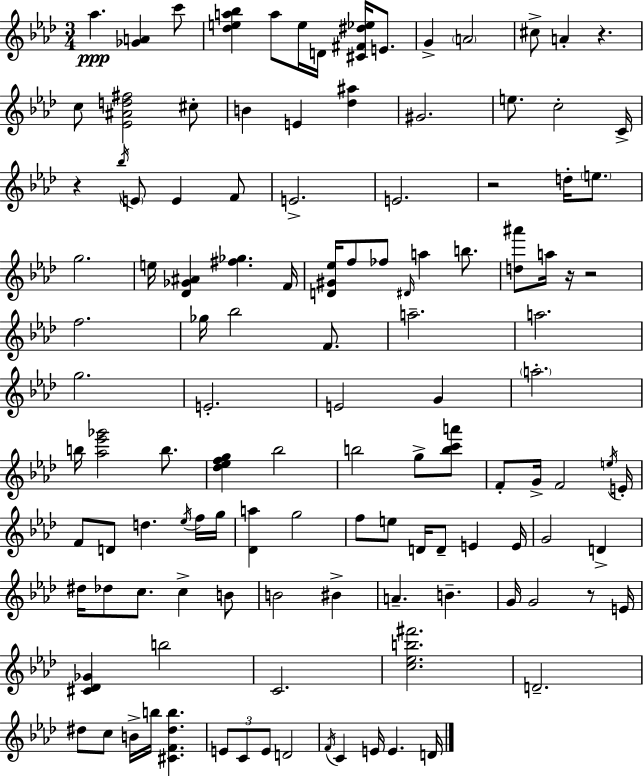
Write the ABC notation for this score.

X:1
T:
M:3/4
L:1/8
K:Ab
!ppp!a3 [_G=A]2 c' | [d=e=ab]2 =a =e/2 =D/2 [^C^F^d_e]/2 =E3/2 | !accent!G2 =A4 | !accent!^c .=A2 z3 |
c [E^A=d^f]4 .^c | =B2 =E2 [d^a]2 | ^G6 | =e3/2 .c4 !accent!C/2 |
z2 {/b/2} =E =E2 F | !accent!=E6 | =E6 | z4 .=d/2 =e3/2 |
g6 | =e/2 [D_G^A]2 [^f_g]3 =F/2 | [=D^Ge]/2 f _f {^D/2} =a2 =b3/2 | [=d^a'] =a/2 z/2 z4 |
f6 | _g/2 b4 F3/2 | !tenuto!=a6 | =a6 |
g6 | .=E6 | =E4 G2 | .=a6 |
=b/2 [ae'_g']4 =b3/2 | [defg]2 b4 | =b4 !accent!g [=bc'=a'] | .F !accent!G/2 F4 {/=e/2} .=E/2 |
F =D =d3 {/e/2} f/2 g/2 | [D=a]2 g4 | f =e =D/2 !tenuto!=D =E2 =E/2 | G4 !accent!=D2 |
^d/2 _d c3/2 !accent!c2 =B | =B4 !accent!^B2 | !tenuto!=A3 !tenuto!=B3 | G/2 G4 z =E/2 |
[^CD_G]2 =b4 | C6 | [ce=b^f']6 | !tenuto!=D6 |
^d c !accent!=B/2 =b/2 [^CF^d=b]3 | (3=E C =E =D4 | {/F/2} C2 =E/2 =E3 =D/2 |]